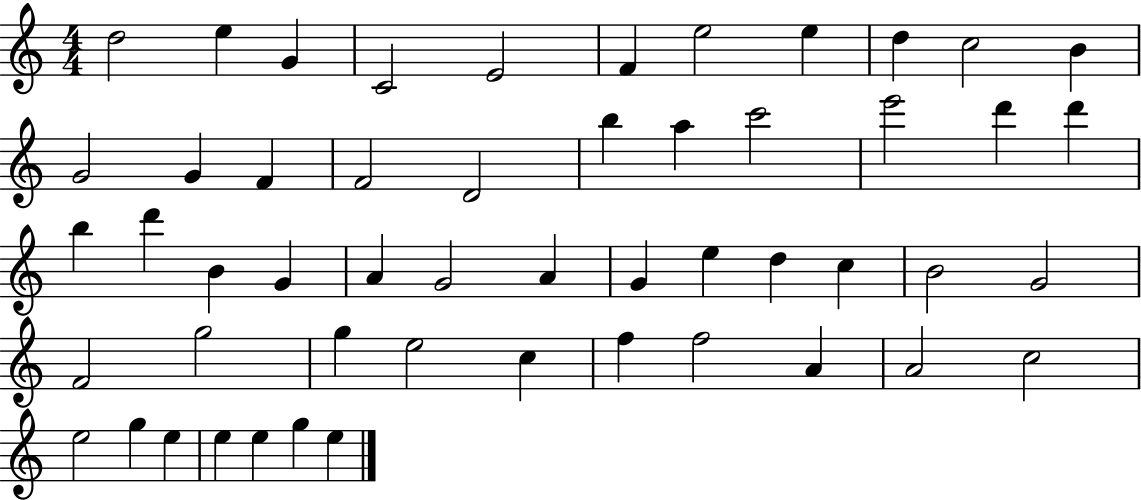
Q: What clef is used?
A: treble